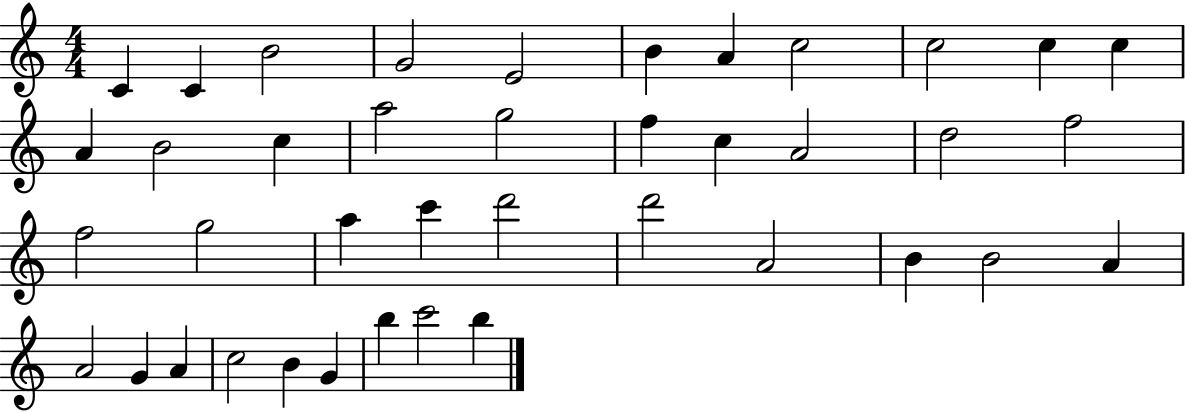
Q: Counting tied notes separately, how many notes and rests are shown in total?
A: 40